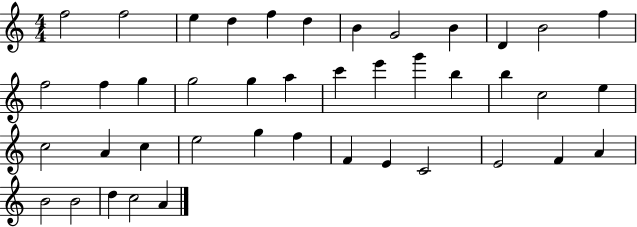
F5/h F5/h E5/q D5/q F5/q D5/q B4/q G4/h B4/q D4/q B4/h F5/q F5/h F5/q G5/q G5/h G5/q A5/q C6/q E6/q G6/q B5/q B5/q C5/h E5/q C5/h A4/q C5/q E5/h G5/q F5/q F4/q E4/q C4/h E4/h F4/q A4/q B4/h B4/h D5/q C5/h A4/q